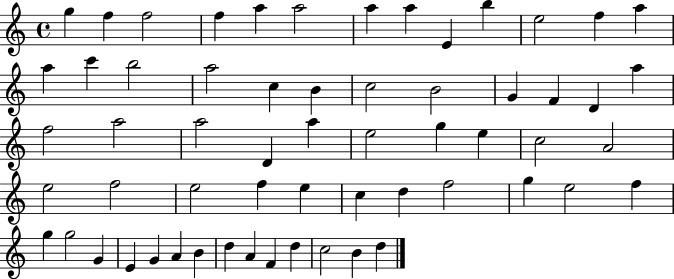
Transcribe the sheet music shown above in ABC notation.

X:1
T:
M:C
L:1/8
K:C
g2 f2 f4 | f2 a2 a4 | a2 a2 E2 b2 | e4 f2 a2 |
a2 c'2 b4 | a4 c2 B2 | c4 B4 | G2 F2 D2 a2 |
f4 a4 | a4 D2 a2 | e4 g2 e2 | c4 A4 |
e4 f4 | e4 f2 e2 | c2 d2 f4 | g2 e4 f2 |
g2 g4 G2 | E2 G2 A2 B2 | d2 A2 F2 d2 | c4 B2 d2 |]